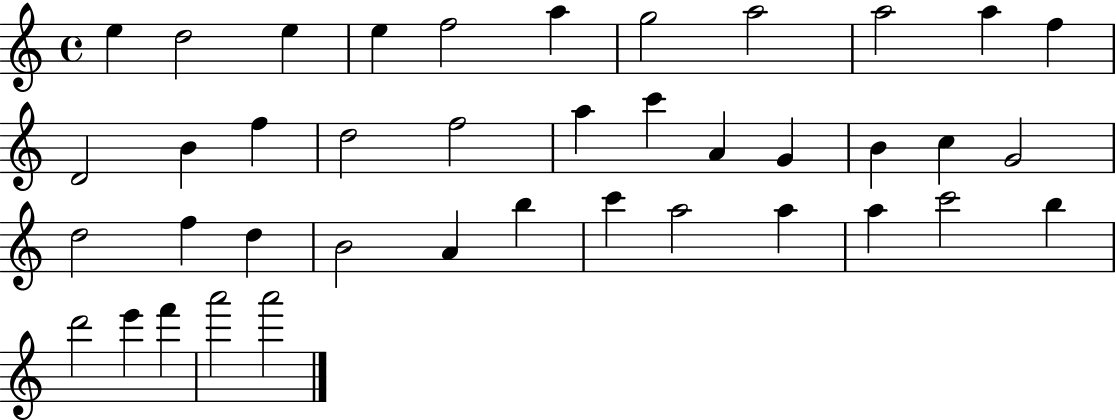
{
  \clef treble
  \time 4/4
  \defaultTimeSignature
  \key c \major
  e''4 d''2 e''4 | e''4 f''2 a''4 | g''2 a''2 | a''2 a''4 f''4 | \break d'2 b'4 f''4 | d''2 f''2 | a''4 c'''4 a'4 g'4 | b'4 c''4 g'2 | \break d''2 f''4 d''4 | b'2 a'4 b''4 | c'''4 a''2 a''4 | a''4 c'''2 b''4 | \break d'''2 e'''4 f'''4 | a'''2 a'''2 | \bar "|."
}